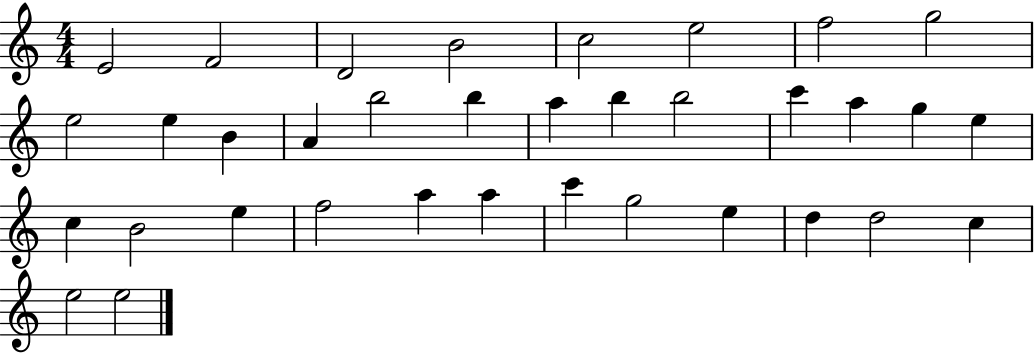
X:1
T:
M:4/4
L:1/8
K:C
E4 F4 | D4 B4 | c4 e4 | f4 g4 |
e4 e2 B2 | A2 b4 b2 | a2 b2 b4 | c'2 a2 g2 e2 |
c2 B4 e2 | f4 a2 a2 | c'2 g4 e2 | d2 d4 c2 |
e4 e4 |]